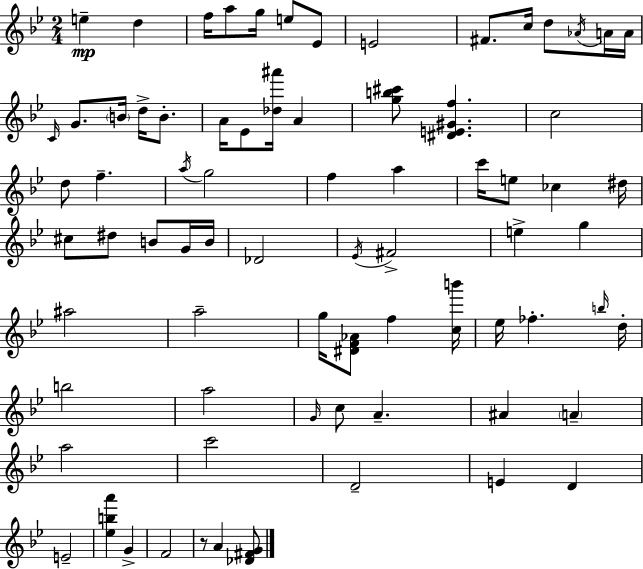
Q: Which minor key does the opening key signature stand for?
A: G minor